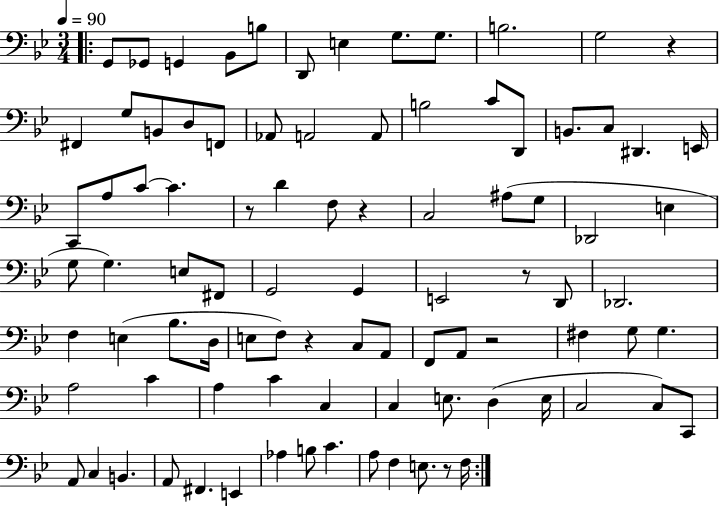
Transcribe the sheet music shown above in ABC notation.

X:1
T:
M:3/4
L:1/8
Q:1/4=90
K:Bb clef=bass
|: G,, _G,, =G,,2 B,, =B, | D,, =E,2 G,3/2 G,3/2 | =B,6 | G,4 z2 |
^F,,2 G, =B,, D, =F,, | _A,, =A,,4 =A,, | =B,4 C D,, | =B,,3/2 C, ^D,,3 =E,,/2 |
C,, A, C- C3 | z D2 F, z2 | C,4 (^A, G, | _D,,4 =E,2 |
G, G,3) =E, ^F,, | G,,4 G,,2 | =E,,4 z D,, | _D,,6 |
F,2 (=E,2 B,3/2 D,/2 | =E, F,) z2 C, A,, | F,, A,, z4 | ^F,2 G, G,3 |
A,4 C2 | A,2 C2 C,2 | C,2 =E,3/2 (D,2 =E,/2 | C,4 C,) C,, |
A,, C,2 =B,,3 | A,, ^F,,3 =E,,2 | _A,2 =B, C3 | A, F,2 =E,3/2 z F,/2 :|